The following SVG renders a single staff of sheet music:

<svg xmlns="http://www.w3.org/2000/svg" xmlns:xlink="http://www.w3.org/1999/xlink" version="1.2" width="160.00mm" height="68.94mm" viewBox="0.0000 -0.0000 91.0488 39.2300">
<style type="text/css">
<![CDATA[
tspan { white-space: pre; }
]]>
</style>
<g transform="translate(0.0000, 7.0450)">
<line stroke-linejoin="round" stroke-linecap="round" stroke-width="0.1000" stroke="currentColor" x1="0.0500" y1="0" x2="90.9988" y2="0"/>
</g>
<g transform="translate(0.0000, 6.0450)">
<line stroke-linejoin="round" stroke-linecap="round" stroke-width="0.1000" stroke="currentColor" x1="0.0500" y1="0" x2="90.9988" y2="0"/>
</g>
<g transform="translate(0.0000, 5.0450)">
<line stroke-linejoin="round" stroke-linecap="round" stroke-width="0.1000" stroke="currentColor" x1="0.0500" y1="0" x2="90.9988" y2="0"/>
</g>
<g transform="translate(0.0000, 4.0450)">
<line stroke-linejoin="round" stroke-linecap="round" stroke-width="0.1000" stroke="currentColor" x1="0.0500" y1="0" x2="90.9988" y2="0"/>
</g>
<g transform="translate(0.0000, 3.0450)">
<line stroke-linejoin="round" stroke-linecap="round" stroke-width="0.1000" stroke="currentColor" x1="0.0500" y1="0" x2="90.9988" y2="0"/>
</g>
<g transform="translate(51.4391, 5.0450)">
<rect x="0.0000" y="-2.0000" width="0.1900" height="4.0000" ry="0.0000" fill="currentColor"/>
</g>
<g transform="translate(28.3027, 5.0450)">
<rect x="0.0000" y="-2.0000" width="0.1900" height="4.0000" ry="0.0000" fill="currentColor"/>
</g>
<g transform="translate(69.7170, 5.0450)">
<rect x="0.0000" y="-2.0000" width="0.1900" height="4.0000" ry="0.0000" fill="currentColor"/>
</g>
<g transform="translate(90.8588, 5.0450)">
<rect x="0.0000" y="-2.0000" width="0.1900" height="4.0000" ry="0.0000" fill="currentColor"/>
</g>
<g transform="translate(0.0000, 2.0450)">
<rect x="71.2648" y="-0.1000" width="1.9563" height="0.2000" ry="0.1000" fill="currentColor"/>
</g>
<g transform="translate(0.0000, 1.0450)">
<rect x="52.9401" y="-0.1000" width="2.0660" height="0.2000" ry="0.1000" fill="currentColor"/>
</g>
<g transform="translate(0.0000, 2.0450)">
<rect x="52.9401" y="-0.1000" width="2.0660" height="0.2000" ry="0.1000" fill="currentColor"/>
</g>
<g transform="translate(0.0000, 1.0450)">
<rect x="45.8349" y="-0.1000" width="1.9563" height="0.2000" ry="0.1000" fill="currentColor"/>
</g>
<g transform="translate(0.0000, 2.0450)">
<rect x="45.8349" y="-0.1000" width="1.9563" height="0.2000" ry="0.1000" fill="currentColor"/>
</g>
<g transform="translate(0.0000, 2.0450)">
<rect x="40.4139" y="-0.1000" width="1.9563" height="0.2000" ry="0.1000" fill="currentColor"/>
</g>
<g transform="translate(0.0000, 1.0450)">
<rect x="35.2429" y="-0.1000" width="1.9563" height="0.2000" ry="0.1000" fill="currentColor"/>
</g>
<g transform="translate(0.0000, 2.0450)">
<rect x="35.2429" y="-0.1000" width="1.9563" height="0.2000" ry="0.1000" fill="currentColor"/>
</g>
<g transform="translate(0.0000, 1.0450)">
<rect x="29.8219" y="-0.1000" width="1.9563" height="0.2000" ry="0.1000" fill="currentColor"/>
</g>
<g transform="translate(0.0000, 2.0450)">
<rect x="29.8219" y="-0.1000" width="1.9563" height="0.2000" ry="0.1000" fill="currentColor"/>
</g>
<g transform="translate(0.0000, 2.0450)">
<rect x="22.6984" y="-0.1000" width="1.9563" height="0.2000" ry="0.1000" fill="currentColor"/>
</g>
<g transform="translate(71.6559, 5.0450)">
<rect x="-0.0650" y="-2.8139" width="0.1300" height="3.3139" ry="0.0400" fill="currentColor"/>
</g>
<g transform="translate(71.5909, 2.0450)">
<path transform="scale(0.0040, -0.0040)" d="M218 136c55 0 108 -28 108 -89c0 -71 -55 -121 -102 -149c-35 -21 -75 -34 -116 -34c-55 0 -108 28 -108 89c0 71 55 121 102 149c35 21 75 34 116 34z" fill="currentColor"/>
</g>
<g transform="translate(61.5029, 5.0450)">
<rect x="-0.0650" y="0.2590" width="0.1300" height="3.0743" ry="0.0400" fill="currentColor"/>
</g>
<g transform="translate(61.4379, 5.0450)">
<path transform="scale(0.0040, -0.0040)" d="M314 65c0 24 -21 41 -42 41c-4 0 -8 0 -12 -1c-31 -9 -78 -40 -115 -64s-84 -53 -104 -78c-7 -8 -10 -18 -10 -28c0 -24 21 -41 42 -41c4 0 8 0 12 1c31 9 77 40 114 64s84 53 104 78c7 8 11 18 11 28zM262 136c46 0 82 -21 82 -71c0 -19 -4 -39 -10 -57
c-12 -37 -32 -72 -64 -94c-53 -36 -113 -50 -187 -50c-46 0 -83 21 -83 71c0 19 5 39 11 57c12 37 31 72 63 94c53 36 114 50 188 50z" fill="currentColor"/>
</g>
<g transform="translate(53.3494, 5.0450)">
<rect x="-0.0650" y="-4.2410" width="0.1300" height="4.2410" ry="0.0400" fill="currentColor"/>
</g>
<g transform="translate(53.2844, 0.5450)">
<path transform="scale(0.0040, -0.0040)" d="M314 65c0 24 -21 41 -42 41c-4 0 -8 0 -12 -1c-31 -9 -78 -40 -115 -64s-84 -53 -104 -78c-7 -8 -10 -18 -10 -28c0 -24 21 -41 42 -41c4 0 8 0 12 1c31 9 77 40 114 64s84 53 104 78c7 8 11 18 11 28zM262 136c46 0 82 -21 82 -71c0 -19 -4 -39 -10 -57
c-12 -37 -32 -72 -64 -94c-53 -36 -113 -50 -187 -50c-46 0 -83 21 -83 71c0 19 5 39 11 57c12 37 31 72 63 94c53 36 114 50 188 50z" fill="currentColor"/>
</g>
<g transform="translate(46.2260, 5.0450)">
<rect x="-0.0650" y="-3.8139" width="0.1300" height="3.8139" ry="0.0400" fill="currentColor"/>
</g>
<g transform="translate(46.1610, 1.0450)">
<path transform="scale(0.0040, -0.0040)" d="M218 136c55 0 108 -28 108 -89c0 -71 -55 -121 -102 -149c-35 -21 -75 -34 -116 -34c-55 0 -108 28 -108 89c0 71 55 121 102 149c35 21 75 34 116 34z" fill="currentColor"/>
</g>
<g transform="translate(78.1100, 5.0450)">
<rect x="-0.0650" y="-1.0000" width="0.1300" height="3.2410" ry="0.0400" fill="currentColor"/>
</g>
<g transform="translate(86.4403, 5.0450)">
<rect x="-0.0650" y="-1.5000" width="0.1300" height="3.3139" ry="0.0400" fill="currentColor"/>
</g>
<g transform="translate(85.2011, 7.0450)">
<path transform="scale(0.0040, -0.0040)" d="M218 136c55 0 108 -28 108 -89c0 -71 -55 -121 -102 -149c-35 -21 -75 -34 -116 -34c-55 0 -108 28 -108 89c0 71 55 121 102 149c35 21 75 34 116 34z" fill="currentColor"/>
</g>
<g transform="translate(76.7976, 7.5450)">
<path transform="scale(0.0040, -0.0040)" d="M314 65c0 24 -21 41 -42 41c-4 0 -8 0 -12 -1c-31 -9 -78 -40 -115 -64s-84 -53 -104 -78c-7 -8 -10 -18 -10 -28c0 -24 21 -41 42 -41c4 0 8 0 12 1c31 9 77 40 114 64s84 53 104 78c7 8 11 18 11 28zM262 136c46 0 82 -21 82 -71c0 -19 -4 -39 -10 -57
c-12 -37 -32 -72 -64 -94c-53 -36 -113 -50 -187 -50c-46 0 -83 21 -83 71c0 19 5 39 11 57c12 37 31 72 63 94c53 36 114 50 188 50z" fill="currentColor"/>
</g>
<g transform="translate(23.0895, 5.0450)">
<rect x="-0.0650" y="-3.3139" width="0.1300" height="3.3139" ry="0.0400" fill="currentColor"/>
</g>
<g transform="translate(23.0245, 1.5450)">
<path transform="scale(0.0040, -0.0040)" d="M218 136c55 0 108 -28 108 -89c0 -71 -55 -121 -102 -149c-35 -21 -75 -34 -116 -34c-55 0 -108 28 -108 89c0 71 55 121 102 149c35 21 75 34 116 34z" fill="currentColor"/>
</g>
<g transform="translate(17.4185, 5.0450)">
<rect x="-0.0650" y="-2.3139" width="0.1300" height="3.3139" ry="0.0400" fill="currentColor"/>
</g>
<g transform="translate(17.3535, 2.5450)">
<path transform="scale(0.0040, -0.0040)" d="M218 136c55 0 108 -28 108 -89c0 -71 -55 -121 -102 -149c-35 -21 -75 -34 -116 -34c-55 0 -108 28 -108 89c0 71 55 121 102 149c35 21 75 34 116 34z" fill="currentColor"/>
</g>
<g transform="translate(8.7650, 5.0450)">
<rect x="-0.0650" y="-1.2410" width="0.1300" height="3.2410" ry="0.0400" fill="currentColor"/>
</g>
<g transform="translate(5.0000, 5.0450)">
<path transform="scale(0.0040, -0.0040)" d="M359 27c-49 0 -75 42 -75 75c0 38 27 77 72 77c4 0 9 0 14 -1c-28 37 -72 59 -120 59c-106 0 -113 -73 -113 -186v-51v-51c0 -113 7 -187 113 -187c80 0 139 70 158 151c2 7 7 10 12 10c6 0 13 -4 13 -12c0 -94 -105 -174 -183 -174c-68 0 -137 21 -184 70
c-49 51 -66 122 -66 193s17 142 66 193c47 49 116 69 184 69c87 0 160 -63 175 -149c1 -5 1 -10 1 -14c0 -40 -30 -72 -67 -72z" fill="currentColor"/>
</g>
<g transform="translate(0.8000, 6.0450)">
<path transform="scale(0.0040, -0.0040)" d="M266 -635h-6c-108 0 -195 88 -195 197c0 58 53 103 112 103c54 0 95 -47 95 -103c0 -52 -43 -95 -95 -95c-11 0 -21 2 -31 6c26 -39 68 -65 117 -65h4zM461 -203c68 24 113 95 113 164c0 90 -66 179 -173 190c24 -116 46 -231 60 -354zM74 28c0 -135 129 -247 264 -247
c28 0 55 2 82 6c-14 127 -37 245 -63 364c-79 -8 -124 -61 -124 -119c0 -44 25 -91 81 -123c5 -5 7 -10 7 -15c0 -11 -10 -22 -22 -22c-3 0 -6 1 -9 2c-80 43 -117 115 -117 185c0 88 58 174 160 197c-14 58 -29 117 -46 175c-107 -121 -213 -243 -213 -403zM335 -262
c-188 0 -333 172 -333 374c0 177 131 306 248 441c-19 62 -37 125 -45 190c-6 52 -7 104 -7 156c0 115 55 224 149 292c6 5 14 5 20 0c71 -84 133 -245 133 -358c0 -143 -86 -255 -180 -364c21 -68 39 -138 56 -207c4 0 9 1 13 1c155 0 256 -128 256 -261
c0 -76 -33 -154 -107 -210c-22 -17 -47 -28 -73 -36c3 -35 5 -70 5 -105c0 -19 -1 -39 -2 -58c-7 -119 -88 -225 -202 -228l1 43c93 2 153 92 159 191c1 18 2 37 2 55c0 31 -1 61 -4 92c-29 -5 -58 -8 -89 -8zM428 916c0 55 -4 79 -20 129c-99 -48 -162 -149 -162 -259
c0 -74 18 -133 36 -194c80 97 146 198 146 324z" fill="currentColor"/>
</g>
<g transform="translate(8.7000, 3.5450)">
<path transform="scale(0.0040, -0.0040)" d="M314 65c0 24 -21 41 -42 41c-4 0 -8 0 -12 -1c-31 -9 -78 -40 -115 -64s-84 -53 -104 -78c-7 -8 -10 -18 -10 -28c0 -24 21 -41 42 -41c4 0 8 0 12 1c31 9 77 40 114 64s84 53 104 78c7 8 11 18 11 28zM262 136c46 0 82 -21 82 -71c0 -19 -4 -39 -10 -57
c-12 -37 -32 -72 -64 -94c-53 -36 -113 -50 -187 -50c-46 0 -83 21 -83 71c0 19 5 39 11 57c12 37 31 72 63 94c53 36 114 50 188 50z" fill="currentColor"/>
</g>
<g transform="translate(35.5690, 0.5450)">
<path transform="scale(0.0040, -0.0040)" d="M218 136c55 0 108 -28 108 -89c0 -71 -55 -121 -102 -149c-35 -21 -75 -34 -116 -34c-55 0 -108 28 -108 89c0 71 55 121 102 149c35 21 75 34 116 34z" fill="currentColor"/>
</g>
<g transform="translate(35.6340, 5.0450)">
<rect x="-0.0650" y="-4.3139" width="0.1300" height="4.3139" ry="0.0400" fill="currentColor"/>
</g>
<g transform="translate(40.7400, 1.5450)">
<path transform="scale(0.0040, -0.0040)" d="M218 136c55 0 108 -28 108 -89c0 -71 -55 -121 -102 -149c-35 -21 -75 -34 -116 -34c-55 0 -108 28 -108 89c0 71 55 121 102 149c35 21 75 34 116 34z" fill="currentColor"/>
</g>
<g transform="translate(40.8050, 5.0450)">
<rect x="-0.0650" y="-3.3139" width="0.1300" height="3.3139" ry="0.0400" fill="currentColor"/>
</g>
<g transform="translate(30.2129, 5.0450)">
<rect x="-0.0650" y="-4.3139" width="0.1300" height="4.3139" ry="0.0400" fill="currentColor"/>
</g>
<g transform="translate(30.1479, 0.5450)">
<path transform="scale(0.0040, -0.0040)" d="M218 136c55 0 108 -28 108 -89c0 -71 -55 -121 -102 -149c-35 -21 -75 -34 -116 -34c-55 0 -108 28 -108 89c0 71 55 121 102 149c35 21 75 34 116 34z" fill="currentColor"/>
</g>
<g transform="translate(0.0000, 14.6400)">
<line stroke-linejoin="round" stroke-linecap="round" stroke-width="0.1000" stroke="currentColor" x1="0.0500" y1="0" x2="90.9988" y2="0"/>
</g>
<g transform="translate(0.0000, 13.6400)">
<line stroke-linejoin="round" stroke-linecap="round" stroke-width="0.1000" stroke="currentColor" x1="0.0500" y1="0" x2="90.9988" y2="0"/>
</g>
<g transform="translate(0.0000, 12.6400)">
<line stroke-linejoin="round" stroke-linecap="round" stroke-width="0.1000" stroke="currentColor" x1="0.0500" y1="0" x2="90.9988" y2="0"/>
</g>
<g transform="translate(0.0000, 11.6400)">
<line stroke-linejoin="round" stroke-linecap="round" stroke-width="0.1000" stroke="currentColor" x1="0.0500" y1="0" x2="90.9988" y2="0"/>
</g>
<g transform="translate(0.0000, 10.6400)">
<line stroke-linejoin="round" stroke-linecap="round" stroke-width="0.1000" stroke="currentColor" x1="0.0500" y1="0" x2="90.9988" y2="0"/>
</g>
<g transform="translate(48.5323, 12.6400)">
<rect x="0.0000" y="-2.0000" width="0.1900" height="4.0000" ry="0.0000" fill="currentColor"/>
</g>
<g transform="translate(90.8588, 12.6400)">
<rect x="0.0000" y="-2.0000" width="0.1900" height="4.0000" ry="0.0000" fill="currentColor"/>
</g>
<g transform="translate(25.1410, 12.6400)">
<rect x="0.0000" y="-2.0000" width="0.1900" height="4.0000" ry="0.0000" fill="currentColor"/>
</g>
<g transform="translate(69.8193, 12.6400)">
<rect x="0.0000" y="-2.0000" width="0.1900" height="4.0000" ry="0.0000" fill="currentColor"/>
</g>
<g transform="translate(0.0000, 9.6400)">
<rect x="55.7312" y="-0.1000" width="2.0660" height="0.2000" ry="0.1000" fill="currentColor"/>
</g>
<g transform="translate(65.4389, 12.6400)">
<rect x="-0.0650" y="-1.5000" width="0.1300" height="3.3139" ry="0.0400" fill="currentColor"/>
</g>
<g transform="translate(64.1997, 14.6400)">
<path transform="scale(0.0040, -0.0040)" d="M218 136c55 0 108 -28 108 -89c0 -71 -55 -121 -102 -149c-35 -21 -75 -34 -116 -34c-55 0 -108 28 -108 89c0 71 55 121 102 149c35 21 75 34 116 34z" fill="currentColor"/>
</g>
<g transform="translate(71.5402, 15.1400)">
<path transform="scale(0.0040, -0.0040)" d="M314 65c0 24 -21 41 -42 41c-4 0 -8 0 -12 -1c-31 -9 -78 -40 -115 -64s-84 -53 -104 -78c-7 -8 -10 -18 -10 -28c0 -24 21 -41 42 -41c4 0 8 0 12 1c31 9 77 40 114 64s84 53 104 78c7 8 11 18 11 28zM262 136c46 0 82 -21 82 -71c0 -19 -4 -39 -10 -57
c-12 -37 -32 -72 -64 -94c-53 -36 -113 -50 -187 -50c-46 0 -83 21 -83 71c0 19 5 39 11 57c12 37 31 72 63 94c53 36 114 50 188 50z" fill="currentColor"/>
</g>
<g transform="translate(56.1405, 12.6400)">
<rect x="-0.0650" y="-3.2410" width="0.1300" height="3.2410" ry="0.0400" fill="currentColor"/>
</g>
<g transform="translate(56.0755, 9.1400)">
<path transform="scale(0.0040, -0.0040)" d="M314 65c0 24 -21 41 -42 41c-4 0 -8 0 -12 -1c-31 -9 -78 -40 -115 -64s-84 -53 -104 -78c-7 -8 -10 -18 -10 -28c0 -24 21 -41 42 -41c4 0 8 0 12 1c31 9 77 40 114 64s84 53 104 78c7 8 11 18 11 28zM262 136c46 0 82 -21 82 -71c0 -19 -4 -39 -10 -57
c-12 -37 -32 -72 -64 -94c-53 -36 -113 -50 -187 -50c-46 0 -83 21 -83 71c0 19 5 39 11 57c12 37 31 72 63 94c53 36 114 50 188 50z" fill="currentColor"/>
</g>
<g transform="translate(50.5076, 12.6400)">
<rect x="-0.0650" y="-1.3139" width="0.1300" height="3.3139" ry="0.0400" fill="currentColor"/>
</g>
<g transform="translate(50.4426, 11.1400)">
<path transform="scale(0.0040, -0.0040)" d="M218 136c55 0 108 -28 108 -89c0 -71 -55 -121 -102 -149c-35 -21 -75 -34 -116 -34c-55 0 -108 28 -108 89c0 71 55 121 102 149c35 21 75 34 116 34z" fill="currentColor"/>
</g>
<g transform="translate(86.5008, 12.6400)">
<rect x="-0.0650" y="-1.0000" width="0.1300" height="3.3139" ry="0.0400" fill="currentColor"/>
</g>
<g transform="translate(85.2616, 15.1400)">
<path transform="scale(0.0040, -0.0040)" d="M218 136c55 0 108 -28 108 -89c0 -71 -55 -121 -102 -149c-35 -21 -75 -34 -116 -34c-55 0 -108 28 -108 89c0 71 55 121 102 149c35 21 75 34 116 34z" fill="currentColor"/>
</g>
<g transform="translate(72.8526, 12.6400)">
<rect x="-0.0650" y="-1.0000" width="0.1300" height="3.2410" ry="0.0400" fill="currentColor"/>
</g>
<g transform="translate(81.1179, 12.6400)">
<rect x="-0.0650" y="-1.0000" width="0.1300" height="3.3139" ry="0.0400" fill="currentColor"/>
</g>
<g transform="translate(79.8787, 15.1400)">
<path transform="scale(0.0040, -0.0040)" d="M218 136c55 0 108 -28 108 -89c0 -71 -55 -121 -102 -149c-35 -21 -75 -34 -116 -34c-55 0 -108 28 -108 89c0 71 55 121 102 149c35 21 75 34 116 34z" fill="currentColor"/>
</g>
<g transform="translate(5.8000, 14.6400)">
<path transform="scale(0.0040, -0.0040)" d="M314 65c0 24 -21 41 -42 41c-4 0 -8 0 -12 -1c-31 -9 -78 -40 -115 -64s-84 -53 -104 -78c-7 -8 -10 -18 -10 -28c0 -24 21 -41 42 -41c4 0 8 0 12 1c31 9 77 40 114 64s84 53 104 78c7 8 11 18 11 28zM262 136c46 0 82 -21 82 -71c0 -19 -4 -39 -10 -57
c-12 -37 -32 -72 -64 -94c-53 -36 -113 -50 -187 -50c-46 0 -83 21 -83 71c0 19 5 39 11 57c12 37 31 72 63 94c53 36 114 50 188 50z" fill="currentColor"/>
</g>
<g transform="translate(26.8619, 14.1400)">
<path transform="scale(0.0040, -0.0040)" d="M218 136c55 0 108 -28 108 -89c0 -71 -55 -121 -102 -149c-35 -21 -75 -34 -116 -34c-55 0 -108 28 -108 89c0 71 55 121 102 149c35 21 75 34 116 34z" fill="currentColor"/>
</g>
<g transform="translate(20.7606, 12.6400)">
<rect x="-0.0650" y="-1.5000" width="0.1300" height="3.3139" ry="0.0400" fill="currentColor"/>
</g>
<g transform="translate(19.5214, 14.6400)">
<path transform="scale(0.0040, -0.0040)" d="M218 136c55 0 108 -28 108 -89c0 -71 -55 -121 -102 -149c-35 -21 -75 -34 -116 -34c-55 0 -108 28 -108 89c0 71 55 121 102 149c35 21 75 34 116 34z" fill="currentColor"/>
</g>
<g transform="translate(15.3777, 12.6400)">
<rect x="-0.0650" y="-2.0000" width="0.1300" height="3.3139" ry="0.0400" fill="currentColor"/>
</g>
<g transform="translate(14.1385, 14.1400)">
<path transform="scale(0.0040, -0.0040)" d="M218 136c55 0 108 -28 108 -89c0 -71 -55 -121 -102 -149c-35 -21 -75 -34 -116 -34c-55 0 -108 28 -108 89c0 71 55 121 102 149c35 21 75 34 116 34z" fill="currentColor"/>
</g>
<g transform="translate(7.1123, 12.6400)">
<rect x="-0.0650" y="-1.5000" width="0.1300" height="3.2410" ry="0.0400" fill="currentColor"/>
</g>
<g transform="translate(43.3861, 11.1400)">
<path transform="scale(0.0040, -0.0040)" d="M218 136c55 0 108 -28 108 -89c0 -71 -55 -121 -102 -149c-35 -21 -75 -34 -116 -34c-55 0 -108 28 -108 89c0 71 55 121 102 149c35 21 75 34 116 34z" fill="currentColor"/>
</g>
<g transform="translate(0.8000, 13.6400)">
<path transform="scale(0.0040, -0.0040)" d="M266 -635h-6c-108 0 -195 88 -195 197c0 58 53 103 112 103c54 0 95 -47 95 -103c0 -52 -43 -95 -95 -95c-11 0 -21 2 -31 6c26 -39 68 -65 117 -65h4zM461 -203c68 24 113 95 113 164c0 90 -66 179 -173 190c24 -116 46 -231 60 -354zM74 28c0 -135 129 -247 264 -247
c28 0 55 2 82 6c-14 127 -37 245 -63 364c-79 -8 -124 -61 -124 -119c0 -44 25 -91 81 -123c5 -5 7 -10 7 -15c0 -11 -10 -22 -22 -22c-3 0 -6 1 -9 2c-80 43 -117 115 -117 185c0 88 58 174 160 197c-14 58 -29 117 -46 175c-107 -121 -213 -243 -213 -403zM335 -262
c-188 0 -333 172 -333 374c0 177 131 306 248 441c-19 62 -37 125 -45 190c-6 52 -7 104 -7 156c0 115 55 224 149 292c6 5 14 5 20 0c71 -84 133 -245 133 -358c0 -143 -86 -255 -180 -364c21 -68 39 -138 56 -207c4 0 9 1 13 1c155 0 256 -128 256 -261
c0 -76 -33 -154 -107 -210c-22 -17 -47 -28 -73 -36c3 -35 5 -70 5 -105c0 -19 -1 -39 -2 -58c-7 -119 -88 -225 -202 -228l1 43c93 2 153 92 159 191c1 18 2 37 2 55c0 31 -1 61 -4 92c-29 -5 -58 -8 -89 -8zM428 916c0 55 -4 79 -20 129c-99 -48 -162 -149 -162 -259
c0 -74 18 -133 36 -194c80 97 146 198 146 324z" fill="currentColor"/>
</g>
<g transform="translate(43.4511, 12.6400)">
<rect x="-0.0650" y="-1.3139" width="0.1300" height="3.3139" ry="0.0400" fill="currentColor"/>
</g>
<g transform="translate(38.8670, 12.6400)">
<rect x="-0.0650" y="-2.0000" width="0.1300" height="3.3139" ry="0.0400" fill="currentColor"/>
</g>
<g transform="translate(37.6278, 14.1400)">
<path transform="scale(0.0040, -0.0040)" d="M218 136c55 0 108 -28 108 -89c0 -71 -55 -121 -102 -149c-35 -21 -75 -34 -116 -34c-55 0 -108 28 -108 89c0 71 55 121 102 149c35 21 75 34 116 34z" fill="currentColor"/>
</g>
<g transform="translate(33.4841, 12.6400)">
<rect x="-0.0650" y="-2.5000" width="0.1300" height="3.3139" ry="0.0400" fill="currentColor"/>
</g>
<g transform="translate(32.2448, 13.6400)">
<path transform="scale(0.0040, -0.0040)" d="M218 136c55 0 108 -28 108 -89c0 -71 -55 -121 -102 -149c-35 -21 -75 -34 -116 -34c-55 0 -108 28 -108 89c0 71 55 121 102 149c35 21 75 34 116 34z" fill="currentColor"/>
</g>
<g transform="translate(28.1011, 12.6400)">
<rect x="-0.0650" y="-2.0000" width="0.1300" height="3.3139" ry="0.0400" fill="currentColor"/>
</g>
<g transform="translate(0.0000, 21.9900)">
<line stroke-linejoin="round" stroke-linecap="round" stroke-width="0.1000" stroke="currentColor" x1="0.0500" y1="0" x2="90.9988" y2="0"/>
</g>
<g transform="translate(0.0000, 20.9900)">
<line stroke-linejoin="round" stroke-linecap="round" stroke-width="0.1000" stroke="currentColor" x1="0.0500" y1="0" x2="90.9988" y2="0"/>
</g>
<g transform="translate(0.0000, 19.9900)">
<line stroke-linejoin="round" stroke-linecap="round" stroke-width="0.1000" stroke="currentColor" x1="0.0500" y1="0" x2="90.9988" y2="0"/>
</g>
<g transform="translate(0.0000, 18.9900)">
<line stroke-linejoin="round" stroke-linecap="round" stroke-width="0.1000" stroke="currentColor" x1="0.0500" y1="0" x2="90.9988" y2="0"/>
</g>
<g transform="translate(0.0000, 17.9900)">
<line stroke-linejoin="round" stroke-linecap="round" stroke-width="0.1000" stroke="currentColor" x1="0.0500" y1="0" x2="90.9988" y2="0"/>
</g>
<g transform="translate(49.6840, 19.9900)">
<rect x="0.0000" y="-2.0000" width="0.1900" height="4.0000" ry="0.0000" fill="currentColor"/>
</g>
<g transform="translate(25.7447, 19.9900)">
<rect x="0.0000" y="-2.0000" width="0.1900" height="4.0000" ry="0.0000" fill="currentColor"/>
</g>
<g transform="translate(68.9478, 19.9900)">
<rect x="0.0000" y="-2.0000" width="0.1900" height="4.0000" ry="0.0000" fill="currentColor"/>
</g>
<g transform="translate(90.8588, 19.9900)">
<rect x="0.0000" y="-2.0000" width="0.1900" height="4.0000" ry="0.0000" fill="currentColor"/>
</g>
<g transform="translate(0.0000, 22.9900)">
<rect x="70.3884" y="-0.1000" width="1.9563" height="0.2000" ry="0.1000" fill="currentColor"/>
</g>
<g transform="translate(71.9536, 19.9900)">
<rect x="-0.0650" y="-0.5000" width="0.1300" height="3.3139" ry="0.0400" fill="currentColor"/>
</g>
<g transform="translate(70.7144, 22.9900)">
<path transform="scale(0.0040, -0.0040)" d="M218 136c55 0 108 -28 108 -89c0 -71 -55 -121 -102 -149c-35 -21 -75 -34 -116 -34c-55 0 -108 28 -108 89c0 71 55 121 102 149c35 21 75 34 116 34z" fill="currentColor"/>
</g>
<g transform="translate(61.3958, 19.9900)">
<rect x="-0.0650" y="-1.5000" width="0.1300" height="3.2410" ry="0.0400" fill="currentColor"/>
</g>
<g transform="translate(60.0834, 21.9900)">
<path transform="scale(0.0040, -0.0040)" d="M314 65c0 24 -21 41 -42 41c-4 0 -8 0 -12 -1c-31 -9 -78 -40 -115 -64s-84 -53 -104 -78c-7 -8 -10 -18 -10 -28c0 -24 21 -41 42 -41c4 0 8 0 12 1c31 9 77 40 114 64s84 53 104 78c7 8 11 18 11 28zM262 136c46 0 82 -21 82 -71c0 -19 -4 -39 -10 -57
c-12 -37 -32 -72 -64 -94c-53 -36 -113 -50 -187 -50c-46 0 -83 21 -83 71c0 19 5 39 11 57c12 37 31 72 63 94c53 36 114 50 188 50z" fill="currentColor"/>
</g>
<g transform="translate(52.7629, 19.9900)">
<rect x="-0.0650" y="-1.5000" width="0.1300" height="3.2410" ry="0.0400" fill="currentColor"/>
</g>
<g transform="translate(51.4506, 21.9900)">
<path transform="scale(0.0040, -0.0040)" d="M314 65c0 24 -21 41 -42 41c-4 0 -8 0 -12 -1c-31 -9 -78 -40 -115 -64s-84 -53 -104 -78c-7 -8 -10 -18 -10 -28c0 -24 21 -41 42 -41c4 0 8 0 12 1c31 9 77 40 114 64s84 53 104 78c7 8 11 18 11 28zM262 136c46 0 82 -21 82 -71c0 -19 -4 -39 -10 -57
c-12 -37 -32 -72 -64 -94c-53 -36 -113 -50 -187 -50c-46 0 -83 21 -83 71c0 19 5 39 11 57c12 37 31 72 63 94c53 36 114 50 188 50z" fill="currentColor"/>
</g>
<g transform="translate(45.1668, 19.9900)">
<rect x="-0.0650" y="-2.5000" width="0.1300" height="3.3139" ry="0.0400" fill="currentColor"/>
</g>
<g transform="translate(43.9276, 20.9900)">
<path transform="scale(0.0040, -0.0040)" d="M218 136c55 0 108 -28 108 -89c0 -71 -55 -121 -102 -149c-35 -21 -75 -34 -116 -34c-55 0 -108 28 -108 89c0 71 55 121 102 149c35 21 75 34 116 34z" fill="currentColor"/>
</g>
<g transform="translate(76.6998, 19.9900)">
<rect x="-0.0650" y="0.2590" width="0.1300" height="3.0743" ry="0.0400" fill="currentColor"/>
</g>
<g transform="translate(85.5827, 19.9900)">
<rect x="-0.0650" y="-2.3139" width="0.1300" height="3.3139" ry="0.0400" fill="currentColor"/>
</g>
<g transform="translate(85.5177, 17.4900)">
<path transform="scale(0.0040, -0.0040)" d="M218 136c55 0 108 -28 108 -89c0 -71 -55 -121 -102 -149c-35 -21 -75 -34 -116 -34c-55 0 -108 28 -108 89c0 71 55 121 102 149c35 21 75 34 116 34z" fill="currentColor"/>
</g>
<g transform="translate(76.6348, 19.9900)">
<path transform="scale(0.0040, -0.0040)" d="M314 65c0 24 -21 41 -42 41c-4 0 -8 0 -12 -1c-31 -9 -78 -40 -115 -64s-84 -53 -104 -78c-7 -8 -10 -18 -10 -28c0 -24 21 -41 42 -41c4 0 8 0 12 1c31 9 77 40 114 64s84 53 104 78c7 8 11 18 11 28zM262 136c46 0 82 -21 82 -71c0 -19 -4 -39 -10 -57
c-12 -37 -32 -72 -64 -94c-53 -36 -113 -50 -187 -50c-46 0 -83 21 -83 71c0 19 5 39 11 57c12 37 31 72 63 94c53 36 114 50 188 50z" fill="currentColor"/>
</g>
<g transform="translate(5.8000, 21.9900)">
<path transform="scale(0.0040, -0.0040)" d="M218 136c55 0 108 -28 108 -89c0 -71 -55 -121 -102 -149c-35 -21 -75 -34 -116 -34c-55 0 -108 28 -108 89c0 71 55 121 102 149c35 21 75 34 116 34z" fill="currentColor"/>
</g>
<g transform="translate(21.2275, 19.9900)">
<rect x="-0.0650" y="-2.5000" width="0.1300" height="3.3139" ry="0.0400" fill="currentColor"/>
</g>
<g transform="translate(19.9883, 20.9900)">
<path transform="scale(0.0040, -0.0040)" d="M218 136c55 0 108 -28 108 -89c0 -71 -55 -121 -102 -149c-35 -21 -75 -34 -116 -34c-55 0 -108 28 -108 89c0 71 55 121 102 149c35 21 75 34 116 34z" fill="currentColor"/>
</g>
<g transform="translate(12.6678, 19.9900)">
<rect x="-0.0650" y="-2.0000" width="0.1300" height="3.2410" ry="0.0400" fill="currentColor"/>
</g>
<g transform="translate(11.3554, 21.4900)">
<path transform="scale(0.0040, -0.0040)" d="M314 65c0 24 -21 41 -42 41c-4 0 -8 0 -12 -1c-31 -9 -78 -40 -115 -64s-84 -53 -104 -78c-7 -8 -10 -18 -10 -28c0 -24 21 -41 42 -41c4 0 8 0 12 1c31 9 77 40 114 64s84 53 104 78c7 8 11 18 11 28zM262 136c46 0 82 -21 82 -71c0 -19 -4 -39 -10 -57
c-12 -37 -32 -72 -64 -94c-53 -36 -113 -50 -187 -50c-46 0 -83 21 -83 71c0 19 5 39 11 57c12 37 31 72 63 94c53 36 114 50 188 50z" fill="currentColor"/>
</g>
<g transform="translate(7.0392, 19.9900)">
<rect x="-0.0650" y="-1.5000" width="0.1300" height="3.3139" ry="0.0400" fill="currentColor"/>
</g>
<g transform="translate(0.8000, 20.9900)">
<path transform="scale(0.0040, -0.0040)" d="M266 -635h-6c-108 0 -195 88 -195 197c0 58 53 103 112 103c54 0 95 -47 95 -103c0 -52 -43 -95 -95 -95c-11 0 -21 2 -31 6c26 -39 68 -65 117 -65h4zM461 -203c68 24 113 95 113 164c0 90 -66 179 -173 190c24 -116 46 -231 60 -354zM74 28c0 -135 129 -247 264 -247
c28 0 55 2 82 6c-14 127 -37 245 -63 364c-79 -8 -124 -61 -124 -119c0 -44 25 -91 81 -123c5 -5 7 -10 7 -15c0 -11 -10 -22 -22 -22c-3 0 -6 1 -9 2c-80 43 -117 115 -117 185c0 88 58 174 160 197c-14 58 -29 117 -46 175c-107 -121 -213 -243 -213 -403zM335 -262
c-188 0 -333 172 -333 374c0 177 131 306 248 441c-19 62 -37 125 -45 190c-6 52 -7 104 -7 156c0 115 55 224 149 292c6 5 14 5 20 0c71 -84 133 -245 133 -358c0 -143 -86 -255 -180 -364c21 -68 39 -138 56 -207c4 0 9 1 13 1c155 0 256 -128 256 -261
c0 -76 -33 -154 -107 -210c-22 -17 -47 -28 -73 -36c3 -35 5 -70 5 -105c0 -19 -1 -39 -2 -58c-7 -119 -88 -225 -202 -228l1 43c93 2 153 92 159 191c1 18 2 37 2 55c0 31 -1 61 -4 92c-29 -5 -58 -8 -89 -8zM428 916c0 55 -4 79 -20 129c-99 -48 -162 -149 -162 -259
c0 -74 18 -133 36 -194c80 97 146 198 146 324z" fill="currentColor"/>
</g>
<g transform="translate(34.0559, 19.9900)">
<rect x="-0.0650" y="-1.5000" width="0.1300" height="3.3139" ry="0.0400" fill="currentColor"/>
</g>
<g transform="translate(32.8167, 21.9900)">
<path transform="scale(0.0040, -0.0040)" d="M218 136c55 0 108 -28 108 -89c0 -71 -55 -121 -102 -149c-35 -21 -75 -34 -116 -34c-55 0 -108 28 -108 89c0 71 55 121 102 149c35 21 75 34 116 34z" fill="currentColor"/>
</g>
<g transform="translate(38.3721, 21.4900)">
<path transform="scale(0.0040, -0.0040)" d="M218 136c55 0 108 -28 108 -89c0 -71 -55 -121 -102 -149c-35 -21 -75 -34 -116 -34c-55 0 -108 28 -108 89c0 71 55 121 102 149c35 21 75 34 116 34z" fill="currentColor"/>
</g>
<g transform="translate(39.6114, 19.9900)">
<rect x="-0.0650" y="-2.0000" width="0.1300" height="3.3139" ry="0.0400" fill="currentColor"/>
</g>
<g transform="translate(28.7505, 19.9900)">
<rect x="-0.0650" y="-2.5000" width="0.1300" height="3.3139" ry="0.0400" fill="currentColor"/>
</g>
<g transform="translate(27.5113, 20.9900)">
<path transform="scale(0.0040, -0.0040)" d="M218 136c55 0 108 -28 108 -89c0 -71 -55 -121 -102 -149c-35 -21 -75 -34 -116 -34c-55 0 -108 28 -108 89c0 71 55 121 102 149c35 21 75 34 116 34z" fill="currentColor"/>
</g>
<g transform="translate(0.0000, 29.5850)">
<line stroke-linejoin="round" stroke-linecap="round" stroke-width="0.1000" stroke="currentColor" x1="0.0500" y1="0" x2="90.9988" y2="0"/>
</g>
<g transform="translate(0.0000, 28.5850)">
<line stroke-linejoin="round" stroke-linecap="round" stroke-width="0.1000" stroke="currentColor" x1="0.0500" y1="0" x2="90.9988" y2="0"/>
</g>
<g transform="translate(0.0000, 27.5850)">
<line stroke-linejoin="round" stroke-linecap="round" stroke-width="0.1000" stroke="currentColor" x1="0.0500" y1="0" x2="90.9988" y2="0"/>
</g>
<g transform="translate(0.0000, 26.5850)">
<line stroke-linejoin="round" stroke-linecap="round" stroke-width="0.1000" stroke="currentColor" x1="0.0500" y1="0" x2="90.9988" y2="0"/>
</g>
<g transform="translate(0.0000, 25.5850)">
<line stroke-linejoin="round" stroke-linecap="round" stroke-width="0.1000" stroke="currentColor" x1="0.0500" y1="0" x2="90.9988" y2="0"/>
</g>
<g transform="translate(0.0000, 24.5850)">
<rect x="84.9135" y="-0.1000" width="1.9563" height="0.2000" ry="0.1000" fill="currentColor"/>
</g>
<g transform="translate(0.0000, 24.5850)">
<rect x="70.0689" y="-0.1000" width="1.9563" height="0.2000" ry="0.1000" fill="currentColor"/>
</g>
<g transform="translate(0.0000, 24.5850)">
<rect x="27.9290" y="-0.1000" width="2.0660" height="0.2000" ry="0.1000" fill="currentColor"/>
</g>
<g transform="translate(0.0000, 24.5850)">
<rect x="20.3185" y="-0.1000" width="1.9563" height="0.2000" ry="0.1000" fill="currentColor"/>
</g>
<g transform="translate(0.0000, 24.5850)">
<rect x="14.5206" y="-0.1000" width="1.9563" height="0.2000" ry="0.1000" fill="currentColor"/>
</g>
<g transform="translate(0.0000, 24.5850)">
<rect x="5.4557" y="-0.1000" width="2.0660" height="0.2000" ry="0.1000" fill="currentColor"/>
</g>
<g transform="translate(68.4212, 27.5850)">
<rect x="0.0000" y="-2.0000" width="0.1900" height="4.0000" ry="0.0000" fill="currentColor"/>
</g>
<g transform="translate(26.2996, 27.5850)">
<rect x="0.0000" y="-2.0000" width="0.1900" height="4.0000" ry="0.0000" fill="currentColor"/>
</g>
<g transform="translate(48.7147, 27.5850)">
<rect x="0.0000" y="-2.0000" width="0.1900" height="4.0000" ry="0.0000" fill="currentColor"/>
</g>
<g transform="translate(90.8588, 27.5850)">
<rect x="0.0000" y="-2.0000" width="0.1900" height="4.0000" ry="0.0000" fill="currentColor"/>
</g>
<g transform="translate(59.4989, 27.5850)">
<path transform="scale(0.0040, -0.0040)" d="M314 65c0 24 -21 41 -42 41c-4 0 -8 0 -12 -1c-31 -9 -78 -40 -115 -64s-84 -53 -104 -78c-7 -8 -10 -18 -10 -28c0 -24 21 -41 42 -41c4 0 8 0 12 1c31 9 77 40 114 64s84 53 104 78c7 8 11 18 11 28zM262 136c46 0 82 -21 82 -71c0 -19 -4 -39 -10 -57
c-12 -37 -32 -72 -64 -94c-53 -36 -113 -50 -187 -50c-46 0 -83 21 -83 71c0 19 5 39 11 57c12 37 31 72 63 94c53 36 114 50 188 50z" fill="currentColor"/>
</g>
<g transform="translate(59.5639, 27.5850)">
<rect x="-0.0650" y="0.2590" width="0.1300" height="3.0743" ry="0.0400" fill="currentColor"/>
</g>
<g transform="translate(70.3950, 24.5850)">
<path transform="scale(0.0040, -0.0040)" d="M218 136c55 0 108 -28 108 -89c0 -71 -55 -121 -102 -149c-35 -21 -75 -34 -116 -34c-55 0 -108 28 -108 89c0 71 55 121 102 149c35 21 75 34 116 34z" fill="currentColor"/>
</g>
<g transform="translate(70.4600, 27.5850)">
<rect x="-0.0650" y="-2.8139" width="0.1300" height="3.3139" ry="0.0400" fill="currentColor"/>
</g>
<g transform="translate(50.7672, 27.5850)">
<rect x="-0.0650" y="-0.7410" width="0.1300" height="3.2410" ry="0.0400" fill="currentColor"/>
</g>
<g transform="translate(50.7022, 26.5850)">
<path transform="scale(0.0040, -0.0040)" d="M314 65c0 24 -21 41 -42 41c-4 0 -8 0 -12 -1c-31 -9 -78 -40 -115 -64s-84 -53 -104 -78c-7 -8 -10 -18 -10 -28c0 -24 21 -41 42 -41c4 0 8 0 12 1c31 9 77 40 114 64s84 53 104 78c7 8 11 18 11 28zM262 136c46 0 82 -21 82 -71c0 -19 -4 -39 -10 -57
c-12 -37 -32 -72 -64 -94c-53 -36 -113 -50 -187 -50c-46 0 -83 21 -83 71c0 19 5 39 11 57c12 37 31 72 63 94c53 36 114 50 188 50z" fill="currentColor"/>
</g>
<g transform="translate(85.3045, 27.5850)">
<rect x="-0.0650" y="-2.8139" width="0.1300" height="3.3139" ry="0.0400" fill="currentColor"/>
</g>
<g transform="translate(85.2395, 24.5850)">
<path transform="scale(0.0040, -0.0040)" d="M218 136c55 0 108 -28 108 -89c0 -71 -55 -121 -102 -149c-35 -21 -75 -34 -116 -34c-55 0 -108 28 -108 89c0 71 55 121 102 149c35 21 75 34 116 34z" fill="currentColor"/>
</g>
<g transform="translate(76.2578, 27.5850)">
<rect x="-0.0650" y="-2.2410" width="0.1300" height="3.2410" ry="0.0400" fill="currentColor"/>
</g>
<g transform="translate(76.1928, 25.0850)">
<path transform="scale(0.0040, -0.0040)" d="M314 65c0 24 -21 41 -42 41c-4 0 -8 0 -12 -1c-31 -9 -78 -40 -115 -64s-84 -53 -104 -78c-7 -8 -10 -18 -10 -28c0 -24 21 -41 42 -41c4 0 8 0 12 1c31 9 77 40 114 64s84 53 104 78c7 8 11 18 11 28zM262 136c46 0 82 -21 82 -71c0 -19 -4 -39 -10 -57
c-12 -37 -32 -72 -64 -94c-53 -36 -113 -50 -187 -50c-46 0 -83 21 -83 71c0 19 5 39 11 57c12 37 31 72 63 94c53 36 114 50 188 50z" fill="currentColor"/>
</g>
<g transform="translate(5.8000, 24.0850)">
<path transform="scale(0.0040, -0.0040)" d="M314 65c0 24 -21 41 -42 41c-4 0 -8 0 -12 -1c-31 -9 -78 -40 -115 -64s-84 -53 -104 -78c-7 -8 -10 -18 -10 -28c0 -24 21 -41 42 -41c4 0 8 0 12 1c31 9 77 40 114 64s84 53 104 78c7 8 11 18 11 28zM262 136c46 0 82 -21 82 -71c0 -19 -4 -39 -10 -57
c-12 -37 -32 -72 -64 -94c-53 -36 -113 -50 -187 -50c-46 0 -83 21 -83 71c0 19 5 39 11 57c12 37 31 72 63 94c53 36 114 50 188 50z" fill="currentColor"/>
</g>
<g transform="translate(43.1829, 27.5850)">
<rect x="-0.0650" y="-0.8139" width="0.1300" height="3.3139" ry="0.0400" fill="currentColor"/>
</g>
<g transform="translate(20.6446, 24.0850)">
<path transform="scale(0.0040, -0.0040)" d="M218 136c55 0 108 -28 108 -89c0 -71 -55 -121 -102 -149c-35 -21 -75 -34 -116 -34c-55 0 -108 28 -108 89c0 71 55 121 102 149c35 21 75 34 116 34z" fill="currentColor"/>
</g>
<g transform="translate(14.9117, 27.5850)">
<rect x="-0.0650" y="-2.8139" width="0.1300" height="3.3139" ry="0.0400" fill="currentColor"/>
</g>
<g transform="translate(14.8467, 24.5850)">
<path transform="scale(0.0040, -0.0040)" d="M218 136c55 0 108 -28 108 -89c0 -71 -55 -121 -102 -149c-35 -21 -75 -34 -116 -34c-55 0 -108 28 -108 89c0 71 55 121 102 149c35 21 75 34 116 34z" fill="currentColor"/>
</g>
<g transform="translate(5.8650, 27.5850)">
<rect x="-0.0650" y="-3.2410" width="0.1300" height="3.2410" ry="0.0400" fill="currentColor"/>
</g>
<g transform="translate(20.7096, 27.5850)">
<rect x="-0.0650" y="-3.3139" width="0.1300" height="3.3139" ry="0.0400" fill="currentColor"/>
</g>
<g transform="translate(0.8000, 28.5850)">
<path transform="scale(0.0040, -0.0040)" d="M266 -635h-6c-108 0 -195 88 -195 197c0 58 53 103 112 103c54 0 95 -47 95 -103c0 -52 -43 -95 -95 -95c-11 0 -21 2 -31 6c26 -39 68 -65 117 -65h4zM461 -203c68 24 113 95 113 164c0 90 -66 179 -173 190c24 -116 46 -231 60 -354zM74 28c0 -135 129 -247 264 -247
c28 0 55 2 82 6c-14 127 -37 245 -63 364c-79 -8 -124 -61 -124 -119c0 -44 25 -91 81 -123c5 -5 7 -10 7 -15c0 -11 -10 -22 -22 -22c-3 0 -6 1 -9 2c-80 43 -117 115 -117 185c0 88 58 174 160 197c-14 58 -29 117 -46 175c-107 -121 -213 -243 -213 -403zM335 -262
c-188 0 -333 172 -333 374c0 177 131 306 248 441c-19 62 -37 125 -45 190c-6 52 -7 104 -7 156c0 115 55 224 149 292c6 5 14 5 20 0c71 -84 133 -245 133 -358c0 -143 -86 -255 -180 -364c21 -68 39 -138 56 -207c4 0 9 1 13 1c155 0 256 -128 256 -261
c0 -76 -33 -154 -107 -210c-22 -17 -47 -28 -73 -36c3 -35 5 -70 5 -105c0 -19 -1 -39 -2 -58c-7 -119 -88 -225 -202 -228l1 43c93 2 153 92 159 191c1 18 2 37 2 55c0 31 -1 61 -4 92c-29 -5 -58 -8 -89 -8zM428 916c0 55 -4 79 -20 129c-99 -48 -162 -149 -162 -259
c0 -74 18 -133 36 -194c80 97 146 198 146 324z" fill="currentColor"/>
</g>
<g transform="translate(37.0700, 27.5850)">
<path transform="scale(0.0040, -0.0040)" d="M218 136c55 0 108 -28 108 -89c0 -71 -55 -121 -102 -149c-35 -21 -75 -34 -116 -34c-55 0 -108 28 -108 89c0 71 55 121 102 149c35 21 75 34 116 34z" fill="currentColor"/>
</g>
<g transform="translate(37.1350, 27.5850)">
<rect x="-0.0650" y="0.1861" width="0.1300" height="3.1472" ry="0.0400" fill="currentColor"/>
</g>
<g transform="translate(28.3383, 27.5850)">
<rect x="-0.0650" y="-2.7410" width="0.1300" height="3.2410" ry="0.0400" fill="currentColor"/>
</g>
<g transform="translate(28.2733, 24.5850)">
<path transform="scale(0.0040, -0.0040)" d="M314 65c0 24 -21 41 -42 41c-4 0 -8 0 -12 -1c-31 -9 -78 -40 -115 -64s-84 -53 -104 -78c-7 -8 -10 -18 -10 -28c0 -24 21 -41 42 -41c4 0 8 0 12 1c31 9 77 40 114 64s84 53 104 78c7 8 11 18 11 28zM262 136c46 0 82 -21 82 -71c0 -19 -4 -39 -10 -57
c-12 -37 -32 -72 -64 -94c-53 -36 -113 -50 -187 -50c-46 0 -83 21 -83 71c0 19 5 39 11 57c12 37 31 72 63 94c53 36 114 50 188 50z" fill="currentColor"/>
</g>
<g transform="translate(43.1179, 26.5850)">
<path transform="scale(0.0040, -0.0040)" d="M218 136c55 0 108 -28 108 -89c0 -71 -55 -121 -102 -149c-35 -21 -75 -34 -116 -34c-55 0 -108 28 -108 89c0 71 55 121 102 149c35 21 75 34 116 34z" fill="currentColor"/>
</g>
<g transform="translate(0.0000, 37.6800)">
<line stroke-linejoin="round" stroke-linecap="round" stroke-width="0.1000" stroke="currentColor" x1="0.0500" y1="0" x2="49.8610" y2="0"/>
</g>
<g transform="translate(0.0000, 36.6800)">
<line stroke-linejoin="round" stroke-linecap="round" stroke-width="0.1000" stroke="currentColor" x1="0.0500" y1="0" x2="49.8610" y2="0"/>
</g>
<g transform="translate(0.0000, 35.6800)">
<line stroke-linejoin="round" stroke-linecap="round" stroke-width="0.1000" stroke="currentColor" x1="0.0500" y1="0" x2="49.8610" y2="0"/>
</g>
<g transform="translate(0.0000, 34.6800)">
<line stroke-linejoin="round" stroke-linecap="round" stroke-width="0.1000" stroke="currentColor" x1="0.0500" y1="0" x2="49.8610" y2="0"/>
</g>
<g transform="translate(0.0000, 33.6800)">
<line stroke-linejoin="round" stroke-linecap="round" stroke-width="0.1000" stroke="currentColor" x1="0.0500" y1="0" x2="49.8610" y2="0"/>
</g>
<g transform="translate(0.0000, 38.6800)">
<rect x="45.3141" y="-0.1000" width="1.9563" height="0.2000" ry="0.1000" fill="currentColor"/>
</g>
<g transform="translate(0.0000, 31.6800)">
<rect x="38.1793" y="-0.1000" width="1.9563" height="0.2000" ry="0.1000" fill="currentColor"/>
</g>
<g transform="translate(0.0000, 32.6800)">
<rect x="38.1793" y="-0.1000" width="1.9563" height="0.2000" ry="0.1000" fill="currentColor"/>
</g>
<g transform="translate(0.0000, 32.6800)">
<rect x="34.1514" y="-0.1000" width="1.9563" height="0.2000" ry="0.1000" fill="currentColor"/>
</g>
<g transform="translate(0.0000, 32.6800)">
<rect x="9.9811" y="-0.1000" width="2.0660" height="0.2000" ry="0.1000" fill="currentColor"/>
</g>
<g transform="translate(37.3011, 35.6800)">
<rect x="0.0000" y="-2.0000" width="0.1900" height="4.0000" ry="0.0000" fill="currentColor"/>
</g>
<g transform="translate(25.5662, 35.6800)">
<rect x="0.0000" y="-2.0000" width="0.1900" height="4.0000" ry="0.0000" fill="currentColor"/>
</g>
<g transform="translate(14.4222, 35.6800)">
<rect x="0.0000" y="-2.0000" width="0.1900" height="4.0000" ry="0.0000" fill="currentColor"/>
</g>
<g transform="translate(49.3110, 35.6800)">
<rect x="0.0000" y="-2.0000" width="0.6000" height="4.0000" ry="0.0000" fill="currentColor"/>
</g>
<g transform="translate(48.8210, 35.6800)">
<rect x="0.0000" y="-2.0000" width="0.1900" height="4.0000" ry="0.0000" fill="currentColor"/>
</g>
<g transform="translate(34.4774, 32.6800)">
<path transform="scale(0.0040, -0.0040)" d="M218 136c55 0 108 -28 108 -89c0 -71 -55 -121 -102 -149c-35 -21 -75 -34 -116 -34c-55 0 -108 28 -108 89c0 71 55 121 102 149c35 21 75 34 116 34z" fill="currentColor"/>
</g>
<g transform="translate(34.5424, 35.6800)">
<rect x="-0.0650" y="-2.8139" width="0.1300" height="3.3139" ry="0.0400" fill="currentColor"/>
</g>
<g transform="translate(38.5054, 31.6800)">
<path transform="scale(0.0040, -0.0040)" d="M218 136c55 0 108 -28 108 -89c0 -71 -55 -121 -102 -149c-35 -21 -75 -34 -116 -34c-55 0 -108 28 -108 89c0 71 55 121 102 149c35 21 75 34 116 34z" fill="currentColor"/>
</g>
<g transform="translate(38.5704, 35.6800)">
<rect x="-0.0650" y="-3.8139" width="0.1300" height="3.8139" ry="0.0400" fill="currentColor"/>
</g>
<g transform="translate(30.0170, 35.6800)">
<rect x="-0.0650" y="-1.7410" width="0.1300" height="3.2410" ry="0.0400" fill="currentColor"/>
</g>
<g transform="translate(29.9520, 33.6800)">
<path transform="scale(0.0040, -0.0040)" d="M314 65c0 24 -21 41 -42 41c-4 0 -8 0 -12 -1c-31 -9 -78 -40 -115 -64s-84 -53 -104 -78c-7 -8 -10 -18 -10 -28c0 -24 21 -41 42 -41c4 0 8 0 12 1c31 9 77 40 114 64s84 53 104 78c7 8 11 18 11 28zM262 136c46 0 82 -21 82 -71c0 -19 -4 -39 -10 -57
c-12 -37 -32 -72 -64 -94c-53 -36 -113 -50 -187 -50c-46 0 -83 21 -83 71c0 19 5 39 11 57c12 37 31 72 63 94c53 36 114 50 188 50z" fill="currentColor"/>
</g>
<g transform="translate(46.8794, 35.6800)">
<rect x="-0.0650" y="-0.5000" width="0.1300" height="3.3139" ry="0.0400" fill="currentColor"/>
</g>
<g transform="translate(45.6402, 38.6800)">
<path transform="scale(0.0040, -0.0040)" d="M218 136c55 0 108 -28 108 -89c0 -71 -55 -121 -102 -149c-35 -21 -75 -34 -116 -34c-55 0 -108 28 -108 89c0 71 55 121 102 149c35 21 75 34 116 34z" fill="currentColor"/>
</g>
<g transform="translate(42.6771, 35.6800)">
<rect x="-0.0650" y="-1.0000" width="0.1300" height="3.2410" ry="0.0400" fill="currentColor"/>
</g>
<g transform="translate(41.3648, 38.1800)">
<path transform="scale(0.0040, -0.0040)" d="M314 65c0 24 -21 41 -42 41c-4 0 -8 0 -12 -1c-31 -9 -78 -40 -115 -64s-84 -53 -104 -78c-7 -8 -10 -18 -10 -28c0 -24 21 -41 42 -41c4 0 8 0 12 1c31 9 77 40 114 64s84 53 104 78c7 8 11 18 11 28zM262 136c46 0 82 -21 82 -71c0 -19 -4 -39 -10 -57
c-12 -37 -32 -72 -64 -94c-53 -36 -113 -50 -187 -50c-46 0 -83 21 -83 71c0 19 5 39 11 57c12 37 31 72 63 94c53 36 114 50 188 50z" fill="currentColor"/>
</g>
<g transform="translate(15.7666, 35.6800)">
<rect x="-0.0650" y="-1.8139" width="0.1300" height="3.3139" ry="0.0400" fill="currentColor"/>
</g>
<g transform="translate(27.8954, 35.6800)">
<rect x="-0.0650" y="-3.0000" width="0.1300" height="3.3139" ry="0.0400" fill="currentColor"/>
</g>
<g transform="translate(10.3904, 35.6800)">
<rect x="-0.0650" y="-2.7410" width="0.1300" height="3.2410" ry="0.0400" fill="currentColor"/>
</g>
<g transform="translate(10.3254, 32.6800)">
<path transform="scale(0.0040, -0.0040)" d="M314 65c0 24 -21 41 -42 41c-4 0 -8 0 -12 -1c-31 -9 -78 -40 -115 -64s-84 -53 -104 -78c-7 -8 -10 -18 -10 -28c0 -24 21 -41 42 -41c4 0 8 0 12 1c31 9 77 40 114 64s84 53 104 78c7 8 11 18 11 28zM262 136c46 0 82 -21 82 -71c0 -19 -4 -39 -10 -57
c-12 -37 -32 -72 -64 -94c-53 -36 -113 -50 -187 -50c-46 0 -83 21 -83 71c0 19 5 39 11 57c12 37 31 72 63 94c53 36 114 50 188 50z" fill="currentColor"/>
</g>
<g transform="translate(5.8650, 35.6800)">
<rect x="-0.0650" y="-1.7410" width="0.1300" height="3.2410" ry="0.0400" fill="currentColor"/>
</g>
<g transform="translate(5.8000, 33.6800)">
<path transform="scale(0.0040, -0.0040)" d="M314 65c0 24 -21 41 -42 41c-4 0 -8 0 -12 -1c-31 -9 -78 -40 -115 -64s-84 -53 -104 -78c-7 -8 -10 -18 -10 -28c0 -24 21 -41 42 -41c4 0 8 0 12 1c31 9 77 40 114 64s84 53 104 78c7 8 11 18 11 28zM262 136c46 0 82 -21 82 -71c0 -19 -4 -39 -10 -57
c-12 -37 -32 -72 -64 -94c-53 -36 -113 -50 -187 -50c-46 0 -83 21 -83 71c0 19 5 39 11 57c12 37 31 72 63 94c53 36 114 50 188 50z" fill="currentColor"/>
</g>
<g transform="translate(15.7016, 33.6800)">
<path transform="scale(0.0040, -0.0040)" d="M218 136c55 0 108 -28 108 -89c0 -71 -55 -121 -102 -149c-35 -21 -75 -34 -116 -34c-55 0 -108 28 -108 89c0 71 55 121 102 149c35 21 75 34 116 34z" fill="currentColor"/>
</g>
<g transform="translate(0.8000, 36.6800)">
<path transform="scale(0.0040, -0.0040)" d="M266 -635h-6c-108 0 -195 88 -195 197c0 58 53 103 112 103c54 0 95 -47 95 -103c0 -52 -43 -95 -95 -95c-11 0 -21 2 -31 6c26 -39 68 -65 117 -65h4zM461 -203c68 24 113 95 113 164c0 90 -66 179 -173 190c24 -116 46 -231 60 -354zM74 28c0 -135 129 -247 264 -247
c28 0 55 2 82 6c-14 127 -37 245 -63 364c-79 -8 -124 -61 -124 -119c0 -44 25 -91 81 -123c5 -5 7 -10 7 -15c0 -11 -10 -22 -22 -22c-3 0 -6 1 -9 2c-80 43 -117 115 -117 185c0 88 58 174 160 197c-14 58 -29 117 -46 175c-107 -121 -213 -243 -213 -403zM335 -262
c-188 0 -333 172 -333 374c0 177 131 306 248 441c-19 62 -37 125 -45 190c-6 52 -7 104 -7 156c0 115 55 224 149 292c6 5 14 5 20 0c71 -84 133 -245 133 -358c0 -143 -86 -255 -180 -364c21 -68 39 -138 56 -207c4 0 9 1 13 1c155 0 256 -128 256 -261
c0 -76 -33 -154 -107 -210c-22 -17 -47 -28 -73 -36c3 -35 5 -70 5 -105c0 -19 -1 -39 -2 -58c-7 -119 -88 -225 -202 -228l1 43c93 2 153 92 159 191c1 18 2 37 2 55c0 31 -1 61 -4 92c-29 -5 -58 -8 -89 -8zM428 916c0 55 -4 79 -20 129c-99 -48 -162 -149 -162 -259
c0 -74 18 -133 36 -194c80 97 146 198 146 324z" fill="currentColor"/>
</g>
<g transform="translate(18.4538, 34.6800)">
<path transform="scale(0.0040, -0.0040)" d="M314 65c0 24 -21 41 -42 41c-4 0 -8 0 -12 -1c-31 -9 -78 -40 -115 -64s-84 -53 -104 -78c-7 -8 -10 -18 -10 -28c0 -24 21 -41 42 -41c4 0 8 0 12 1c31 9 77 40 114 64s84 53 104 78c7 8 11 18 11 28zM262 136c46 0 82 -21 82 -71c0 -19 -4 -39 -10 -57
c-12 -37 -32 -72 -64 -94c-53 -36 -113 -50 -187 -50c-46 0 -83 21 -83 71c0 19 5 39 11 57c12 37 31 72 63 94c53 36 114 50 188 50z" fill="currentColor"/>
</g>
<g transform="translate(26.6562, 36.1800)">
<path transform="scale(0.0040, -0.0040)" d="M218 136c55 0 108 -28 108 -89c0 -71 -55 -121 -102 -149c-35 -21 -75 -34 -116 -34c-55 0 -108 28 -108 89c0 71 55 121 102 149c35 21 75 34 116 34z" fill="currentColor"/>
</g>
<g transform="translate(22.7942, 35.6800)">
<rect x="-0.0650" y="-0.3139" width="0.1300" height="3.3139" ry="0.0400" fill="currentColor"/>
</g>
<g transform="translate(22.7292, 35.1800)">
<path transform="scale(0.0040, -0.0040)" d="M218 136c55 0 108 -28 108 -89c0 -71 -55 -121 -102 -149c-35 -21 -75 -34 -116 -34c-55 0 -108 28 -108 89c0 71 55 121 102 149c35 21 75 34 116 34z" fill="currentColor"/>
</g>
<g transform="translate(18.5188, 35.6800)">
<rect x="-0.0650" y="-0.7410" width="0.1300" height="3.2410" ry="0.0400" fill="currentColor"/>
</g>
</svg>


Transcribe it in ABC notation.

X:1
T:
M:C
L:1/8
K:C
e4 g2 b2 | d'2 d'2 b2 c'2 | d'4 B4 | a2 D4 E2 |
E4 F2 E2 | F2 G2 F2 e2 | e2 b4 E2 | D4 D2 D2 |
E2 F4 G2 | G2 E2 F2 G2 | E4 E4 | C2 B4 g2 |
b4 a2 b2 | a4 B2 d2 | d4 B4 | a2 g4 a2 |
f4 a4 | f2 d4 c2 | A2 f4 a2 | c'2 D4 C2 |]